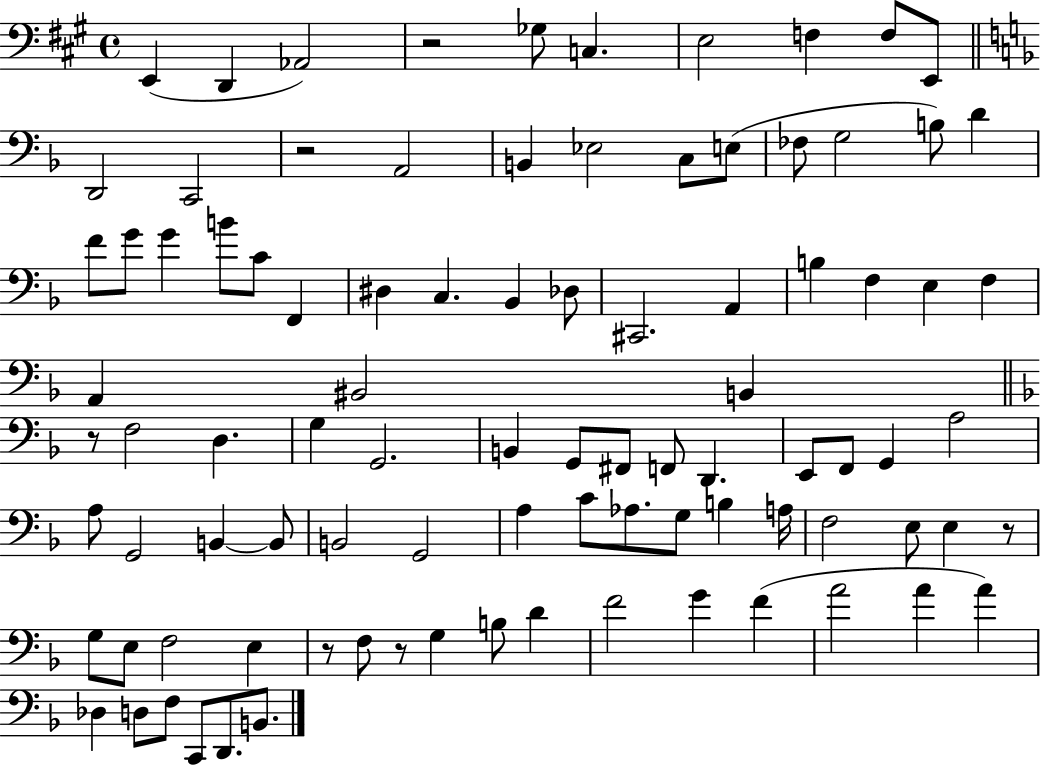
E2/q D2/q Ab2/h R/h Gb3/e C3/q. E3/h F3/q F3/e E2/e D2/h C2/h R/h A2/h B2/q Eb3/h C3/e E3/e Fb3/e G3/h B3/e D4/q F4/e G4/e G4/q B4/e C4/e F2/q D#3/q C3/q. Bb2/q Db3/e C#2/h. A2/q B3/q F3/q E3/q F3/q A2/q B#2/h B2/q R/e F3/h D3/q. G3/q G2/h. B2/q G2/e F#2/e F2/e D2/q. E2/e F2/e G2/q A3/h A3/e G2/h B2/q B2/e B2/h G2/h A3/q C4/e Ab3/e. G3/e B3/q A3/s F3/h E3/e E3/q R/e G3/e E3/e F3/h E3/q R/e F3/e R/e G3/q B3/e D4/q F4/h G4/q F4/q A4/h A4/q A4/q Db3/q D3/e F3/e C2/e D2/e. B2/e.